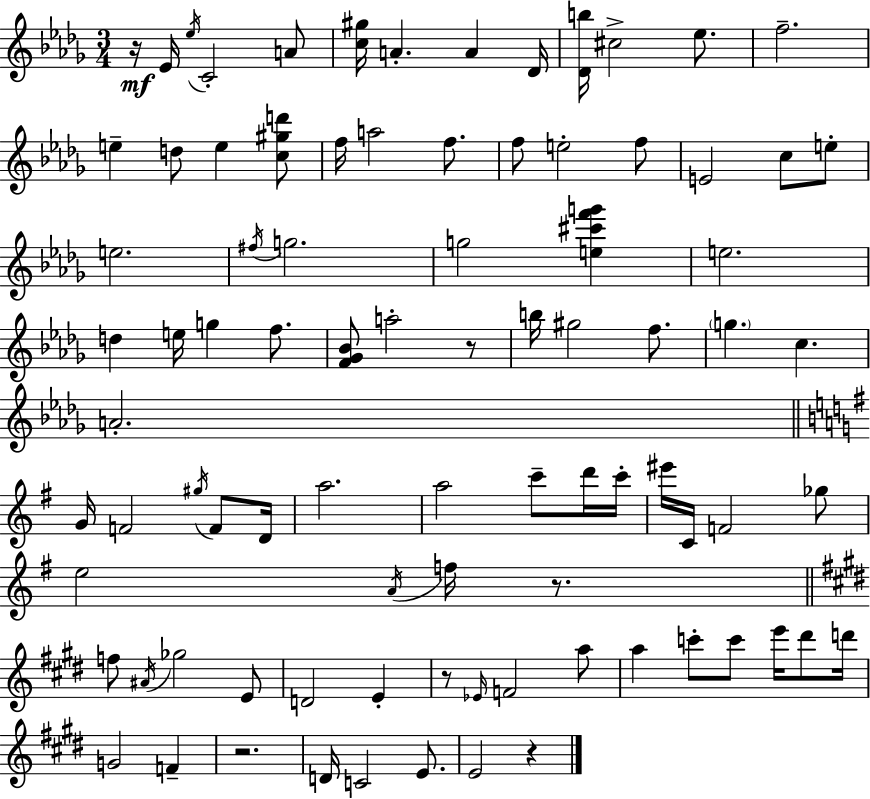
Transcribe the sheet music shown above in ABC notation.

X:1
T:
M:3/4
L:1/8
K:Bbm
!mf!z/2 E/2 {/e/2} .C4 =A | [c^g]/2 .=A3 =A2 D/2 | [D=b]/2 !accent!^c4 e3/2 | !tenuto!f6 |
!tenuto!=e2 =d =e2 [c^g=d'] | f/2 =a4 f3/2 | f .=e4 f | =E4 c .=e |
=e6 | {/^f/2} =g6 | =g4 [=e^c'f'=g']2 | =e6 |
=d2 =e/2 =g2 f3/2 | [FGB] .=a4 z | =b/2 ^g4 f3/2 | =g3 c3 |
.=A6 ||
K:G
G/2 =F4 {/^g/2} =F D/2 | a6 | a4 !tenuto!c' d'/2 .c'/2 | ^e'/2 C/2 =F4 _g |
e4 {/A/2} =f/2 z3/2 ||
K:E
=f {/^A/2} _g4 E | =D4 .E2 | z {_E/2} =F4 a | a2 .=c' =c' e'/2 d' =d'/2 |
=G4 !tenuto!=F2 | z6 | =D/2 =C4 E3/2 | E4 z2 |]